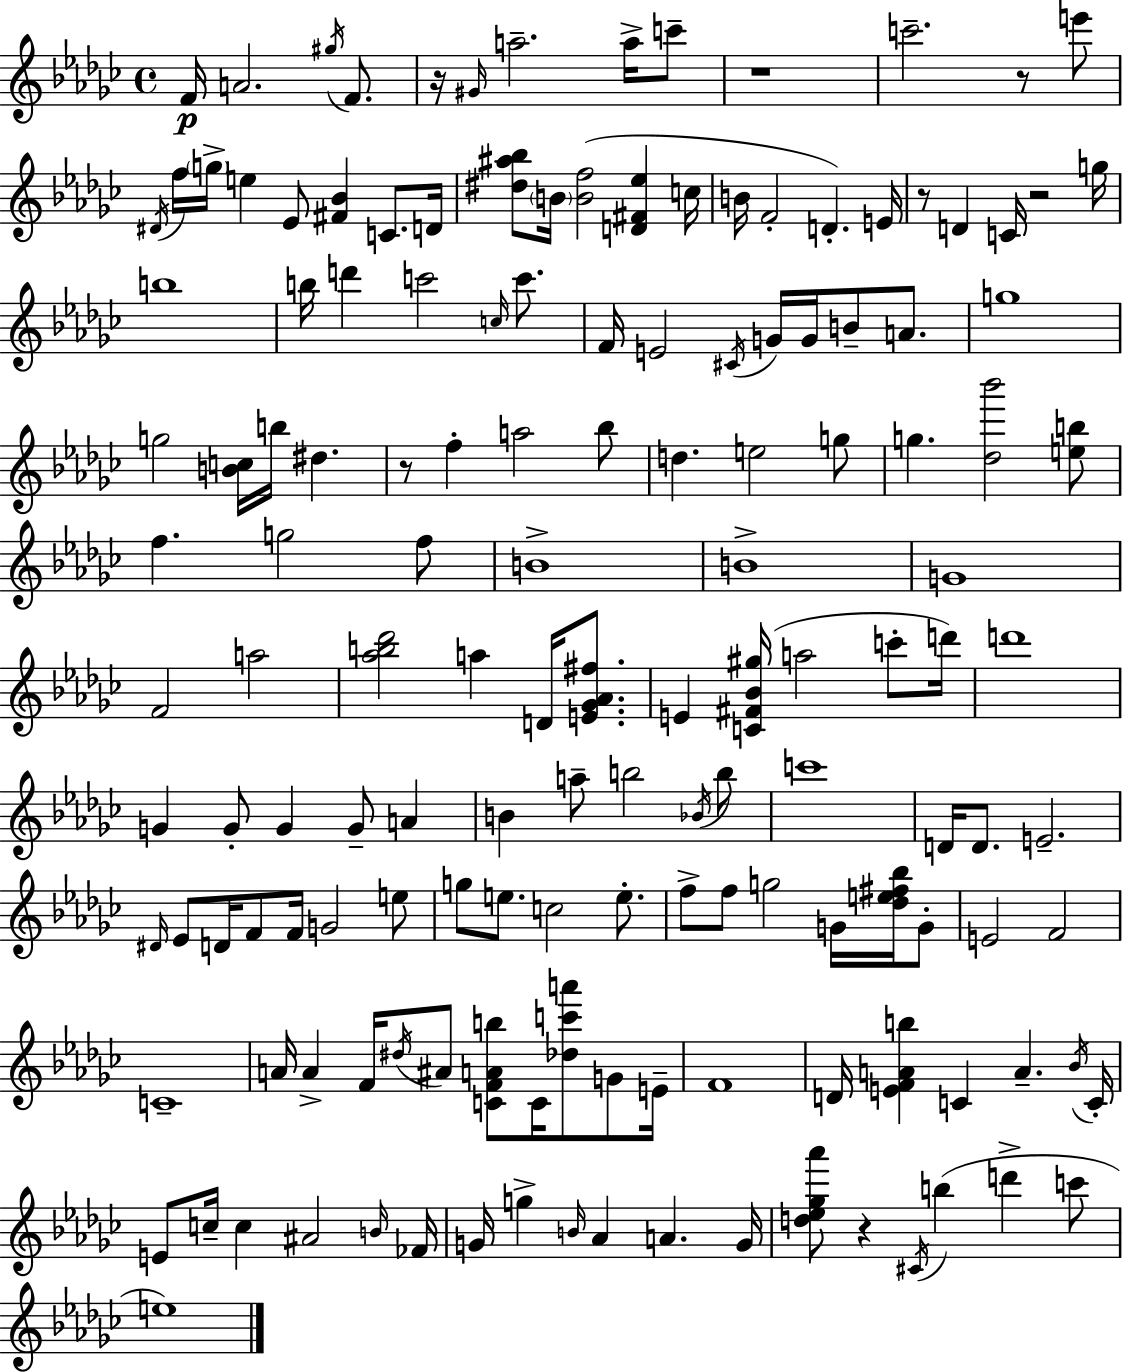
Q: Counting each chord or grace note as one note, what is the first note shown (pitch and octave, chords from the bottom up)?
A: F4